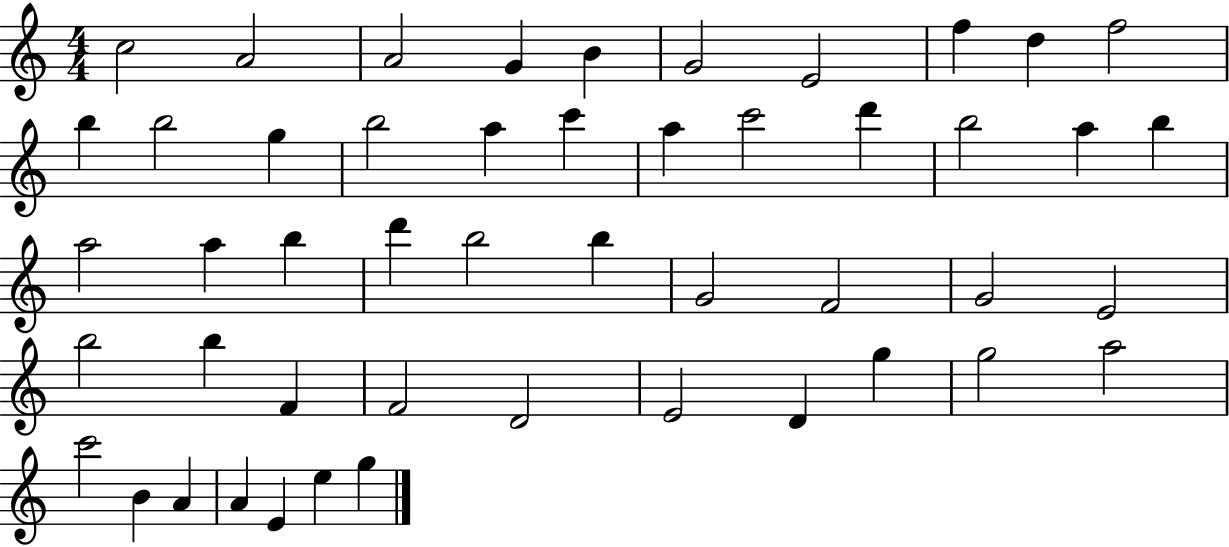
C5/h A4/h A4/h G4/q B4/q G4/h E4/h F5/q D5/q F5/h B5/q B5/h G5/q B5/h A5/q C6/q A5/q C6/h D6/q B5/h A5/q B5/q A5/h A5/q B5/q D6/q B5/h B5/q G4/h F4/h G4/h E4/h B5/h B5/q F4/q F4/h D4/h E4/h D4/q G5/q G5/h A5/h C6/h B4/q A4/q A4/q E4/q E5/q G5/q